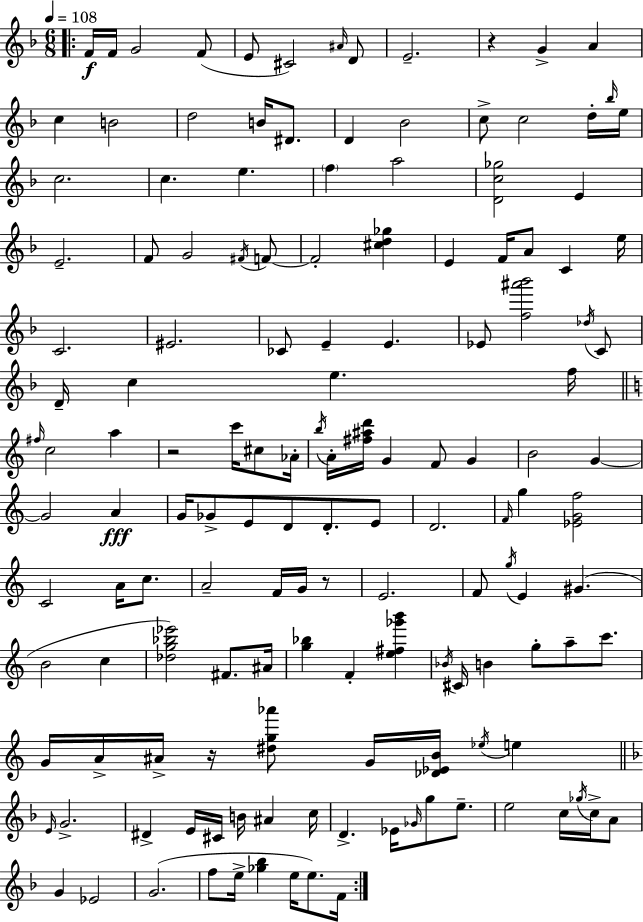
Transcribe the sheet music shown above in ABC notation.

X:1
T:
M:6/8
L:1/8
Q:1/4=108
K:Dm
|: !f!F/2 F/2 G4 (F | E ^C4) {^A/2} D | !tenuto!E6 | z2 !accent!G2 A2 |
c2 =B4 | d4 =B/2 ^D3/2 | D2 B4 | !accent!c c4 .d/2 {b/2} e/2 |
c6 | c3 e3 | f2 a4 | [Dc_g]4 E2 |
!tenuto!E6 | F G4 {/^F/2} =F- | .F4 [^cd_g]2 | E2 F/2 A C2 e/2 |
C6 | ^E6 | _C !tenuto!E2 E3 | _E [f^a'b']4 {/_d/2} C |
!tenuto!D/2 c2 e3 f/2 ||
K:C
{^f/2} c4 a2 | z4 c'/2 ^c ._A/2 | {/b/2} .A/2 [^f^ad']/2 G2 =F G2 | B4 G2- |
G4 !fff!A2 | G/2 !accent!_G E D .D3/2 E | D6 | {F/2} g2 [_EGf]4 |
C4 A/2 c3/2 | !tenuto!A4 F/2 G/2 z | E6 | F {/g/2} E2 (^G3 |
B4 c2 | [_dg_b_e']4) ^F3/2 ^A/2 | [g_b]2 .F2 [e^f_g'=b']2 | {/_B/2} ^C/2 =B2 .g !tenuto!a =c'3/2 |
G/2 !accent!A/2 !accent!^A/2 z/2 [^dg_a'] G/2 [_D_EB]/2 {/_e/2} =e2 ||
K:F
{E/2} !accent!G6 | !accent!^D2 E/2 ^C/2 =B/2 ^A2 =c/2 | !accent!D3 _E/2 {_G/2} =g !tenuto!=e3/2 | e4 c/2 {/_g/2} !accent!c/2 A |
G2 _E4 | (G6 | f !accent!e/2 [_gb]2 e/2 e3/2) F/2 :|